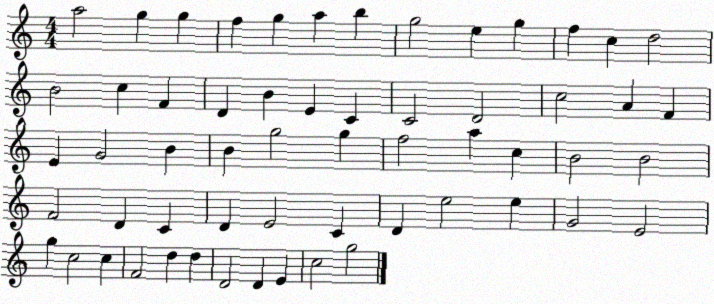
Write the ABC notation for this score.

X:1
T:
M:4/4
L:1/8
K:C
a4 g2 g2 | f2 g2 a2 b2 | g4 e2 g2 | f2 c2 d4 |
B4 c2 F2 | D2 B2 E2 C2 | C4 D4 | c4 A2 F2 |
E2 G4 B2 | B2 g4 g2 | f4 a2 c2 | B4 B4 |
F4 D2 C2 | D2 E4 C2 | D2 e4 e2 | G4 E4 |
g2 c4 c2 | F4 d2 d2 | D4 D2 E2 | c4 g4 |]